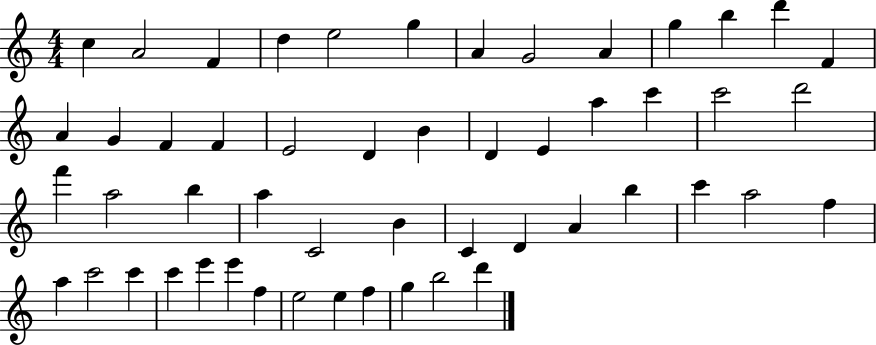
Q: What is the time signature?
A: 4/4